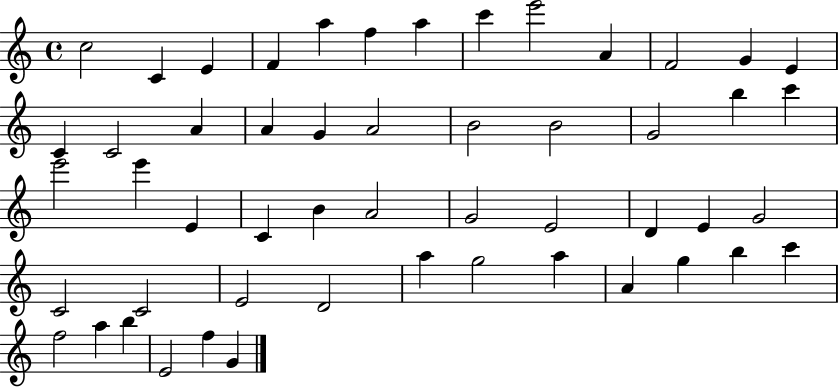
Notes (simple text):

C5/h C4/q E4/q F4/q A5/q F5/q A5/q C6/q E6/h A4/q F4/h G4/q E4/q C4/q C4/h A4/q A4/q G4/q A4/h B4/h B4/h G4/h B5/q C6/q E6/h E6/q E4/q C4/q B4/q A4/h G4/h E4/h D4/q E4/q G4/h C4/h C4/h E4/h D4/h A5/q G5/h A5/q A4/q G5/q B5/q C6/q F5/h A5/q B5/q E4/h F5/q G4/q